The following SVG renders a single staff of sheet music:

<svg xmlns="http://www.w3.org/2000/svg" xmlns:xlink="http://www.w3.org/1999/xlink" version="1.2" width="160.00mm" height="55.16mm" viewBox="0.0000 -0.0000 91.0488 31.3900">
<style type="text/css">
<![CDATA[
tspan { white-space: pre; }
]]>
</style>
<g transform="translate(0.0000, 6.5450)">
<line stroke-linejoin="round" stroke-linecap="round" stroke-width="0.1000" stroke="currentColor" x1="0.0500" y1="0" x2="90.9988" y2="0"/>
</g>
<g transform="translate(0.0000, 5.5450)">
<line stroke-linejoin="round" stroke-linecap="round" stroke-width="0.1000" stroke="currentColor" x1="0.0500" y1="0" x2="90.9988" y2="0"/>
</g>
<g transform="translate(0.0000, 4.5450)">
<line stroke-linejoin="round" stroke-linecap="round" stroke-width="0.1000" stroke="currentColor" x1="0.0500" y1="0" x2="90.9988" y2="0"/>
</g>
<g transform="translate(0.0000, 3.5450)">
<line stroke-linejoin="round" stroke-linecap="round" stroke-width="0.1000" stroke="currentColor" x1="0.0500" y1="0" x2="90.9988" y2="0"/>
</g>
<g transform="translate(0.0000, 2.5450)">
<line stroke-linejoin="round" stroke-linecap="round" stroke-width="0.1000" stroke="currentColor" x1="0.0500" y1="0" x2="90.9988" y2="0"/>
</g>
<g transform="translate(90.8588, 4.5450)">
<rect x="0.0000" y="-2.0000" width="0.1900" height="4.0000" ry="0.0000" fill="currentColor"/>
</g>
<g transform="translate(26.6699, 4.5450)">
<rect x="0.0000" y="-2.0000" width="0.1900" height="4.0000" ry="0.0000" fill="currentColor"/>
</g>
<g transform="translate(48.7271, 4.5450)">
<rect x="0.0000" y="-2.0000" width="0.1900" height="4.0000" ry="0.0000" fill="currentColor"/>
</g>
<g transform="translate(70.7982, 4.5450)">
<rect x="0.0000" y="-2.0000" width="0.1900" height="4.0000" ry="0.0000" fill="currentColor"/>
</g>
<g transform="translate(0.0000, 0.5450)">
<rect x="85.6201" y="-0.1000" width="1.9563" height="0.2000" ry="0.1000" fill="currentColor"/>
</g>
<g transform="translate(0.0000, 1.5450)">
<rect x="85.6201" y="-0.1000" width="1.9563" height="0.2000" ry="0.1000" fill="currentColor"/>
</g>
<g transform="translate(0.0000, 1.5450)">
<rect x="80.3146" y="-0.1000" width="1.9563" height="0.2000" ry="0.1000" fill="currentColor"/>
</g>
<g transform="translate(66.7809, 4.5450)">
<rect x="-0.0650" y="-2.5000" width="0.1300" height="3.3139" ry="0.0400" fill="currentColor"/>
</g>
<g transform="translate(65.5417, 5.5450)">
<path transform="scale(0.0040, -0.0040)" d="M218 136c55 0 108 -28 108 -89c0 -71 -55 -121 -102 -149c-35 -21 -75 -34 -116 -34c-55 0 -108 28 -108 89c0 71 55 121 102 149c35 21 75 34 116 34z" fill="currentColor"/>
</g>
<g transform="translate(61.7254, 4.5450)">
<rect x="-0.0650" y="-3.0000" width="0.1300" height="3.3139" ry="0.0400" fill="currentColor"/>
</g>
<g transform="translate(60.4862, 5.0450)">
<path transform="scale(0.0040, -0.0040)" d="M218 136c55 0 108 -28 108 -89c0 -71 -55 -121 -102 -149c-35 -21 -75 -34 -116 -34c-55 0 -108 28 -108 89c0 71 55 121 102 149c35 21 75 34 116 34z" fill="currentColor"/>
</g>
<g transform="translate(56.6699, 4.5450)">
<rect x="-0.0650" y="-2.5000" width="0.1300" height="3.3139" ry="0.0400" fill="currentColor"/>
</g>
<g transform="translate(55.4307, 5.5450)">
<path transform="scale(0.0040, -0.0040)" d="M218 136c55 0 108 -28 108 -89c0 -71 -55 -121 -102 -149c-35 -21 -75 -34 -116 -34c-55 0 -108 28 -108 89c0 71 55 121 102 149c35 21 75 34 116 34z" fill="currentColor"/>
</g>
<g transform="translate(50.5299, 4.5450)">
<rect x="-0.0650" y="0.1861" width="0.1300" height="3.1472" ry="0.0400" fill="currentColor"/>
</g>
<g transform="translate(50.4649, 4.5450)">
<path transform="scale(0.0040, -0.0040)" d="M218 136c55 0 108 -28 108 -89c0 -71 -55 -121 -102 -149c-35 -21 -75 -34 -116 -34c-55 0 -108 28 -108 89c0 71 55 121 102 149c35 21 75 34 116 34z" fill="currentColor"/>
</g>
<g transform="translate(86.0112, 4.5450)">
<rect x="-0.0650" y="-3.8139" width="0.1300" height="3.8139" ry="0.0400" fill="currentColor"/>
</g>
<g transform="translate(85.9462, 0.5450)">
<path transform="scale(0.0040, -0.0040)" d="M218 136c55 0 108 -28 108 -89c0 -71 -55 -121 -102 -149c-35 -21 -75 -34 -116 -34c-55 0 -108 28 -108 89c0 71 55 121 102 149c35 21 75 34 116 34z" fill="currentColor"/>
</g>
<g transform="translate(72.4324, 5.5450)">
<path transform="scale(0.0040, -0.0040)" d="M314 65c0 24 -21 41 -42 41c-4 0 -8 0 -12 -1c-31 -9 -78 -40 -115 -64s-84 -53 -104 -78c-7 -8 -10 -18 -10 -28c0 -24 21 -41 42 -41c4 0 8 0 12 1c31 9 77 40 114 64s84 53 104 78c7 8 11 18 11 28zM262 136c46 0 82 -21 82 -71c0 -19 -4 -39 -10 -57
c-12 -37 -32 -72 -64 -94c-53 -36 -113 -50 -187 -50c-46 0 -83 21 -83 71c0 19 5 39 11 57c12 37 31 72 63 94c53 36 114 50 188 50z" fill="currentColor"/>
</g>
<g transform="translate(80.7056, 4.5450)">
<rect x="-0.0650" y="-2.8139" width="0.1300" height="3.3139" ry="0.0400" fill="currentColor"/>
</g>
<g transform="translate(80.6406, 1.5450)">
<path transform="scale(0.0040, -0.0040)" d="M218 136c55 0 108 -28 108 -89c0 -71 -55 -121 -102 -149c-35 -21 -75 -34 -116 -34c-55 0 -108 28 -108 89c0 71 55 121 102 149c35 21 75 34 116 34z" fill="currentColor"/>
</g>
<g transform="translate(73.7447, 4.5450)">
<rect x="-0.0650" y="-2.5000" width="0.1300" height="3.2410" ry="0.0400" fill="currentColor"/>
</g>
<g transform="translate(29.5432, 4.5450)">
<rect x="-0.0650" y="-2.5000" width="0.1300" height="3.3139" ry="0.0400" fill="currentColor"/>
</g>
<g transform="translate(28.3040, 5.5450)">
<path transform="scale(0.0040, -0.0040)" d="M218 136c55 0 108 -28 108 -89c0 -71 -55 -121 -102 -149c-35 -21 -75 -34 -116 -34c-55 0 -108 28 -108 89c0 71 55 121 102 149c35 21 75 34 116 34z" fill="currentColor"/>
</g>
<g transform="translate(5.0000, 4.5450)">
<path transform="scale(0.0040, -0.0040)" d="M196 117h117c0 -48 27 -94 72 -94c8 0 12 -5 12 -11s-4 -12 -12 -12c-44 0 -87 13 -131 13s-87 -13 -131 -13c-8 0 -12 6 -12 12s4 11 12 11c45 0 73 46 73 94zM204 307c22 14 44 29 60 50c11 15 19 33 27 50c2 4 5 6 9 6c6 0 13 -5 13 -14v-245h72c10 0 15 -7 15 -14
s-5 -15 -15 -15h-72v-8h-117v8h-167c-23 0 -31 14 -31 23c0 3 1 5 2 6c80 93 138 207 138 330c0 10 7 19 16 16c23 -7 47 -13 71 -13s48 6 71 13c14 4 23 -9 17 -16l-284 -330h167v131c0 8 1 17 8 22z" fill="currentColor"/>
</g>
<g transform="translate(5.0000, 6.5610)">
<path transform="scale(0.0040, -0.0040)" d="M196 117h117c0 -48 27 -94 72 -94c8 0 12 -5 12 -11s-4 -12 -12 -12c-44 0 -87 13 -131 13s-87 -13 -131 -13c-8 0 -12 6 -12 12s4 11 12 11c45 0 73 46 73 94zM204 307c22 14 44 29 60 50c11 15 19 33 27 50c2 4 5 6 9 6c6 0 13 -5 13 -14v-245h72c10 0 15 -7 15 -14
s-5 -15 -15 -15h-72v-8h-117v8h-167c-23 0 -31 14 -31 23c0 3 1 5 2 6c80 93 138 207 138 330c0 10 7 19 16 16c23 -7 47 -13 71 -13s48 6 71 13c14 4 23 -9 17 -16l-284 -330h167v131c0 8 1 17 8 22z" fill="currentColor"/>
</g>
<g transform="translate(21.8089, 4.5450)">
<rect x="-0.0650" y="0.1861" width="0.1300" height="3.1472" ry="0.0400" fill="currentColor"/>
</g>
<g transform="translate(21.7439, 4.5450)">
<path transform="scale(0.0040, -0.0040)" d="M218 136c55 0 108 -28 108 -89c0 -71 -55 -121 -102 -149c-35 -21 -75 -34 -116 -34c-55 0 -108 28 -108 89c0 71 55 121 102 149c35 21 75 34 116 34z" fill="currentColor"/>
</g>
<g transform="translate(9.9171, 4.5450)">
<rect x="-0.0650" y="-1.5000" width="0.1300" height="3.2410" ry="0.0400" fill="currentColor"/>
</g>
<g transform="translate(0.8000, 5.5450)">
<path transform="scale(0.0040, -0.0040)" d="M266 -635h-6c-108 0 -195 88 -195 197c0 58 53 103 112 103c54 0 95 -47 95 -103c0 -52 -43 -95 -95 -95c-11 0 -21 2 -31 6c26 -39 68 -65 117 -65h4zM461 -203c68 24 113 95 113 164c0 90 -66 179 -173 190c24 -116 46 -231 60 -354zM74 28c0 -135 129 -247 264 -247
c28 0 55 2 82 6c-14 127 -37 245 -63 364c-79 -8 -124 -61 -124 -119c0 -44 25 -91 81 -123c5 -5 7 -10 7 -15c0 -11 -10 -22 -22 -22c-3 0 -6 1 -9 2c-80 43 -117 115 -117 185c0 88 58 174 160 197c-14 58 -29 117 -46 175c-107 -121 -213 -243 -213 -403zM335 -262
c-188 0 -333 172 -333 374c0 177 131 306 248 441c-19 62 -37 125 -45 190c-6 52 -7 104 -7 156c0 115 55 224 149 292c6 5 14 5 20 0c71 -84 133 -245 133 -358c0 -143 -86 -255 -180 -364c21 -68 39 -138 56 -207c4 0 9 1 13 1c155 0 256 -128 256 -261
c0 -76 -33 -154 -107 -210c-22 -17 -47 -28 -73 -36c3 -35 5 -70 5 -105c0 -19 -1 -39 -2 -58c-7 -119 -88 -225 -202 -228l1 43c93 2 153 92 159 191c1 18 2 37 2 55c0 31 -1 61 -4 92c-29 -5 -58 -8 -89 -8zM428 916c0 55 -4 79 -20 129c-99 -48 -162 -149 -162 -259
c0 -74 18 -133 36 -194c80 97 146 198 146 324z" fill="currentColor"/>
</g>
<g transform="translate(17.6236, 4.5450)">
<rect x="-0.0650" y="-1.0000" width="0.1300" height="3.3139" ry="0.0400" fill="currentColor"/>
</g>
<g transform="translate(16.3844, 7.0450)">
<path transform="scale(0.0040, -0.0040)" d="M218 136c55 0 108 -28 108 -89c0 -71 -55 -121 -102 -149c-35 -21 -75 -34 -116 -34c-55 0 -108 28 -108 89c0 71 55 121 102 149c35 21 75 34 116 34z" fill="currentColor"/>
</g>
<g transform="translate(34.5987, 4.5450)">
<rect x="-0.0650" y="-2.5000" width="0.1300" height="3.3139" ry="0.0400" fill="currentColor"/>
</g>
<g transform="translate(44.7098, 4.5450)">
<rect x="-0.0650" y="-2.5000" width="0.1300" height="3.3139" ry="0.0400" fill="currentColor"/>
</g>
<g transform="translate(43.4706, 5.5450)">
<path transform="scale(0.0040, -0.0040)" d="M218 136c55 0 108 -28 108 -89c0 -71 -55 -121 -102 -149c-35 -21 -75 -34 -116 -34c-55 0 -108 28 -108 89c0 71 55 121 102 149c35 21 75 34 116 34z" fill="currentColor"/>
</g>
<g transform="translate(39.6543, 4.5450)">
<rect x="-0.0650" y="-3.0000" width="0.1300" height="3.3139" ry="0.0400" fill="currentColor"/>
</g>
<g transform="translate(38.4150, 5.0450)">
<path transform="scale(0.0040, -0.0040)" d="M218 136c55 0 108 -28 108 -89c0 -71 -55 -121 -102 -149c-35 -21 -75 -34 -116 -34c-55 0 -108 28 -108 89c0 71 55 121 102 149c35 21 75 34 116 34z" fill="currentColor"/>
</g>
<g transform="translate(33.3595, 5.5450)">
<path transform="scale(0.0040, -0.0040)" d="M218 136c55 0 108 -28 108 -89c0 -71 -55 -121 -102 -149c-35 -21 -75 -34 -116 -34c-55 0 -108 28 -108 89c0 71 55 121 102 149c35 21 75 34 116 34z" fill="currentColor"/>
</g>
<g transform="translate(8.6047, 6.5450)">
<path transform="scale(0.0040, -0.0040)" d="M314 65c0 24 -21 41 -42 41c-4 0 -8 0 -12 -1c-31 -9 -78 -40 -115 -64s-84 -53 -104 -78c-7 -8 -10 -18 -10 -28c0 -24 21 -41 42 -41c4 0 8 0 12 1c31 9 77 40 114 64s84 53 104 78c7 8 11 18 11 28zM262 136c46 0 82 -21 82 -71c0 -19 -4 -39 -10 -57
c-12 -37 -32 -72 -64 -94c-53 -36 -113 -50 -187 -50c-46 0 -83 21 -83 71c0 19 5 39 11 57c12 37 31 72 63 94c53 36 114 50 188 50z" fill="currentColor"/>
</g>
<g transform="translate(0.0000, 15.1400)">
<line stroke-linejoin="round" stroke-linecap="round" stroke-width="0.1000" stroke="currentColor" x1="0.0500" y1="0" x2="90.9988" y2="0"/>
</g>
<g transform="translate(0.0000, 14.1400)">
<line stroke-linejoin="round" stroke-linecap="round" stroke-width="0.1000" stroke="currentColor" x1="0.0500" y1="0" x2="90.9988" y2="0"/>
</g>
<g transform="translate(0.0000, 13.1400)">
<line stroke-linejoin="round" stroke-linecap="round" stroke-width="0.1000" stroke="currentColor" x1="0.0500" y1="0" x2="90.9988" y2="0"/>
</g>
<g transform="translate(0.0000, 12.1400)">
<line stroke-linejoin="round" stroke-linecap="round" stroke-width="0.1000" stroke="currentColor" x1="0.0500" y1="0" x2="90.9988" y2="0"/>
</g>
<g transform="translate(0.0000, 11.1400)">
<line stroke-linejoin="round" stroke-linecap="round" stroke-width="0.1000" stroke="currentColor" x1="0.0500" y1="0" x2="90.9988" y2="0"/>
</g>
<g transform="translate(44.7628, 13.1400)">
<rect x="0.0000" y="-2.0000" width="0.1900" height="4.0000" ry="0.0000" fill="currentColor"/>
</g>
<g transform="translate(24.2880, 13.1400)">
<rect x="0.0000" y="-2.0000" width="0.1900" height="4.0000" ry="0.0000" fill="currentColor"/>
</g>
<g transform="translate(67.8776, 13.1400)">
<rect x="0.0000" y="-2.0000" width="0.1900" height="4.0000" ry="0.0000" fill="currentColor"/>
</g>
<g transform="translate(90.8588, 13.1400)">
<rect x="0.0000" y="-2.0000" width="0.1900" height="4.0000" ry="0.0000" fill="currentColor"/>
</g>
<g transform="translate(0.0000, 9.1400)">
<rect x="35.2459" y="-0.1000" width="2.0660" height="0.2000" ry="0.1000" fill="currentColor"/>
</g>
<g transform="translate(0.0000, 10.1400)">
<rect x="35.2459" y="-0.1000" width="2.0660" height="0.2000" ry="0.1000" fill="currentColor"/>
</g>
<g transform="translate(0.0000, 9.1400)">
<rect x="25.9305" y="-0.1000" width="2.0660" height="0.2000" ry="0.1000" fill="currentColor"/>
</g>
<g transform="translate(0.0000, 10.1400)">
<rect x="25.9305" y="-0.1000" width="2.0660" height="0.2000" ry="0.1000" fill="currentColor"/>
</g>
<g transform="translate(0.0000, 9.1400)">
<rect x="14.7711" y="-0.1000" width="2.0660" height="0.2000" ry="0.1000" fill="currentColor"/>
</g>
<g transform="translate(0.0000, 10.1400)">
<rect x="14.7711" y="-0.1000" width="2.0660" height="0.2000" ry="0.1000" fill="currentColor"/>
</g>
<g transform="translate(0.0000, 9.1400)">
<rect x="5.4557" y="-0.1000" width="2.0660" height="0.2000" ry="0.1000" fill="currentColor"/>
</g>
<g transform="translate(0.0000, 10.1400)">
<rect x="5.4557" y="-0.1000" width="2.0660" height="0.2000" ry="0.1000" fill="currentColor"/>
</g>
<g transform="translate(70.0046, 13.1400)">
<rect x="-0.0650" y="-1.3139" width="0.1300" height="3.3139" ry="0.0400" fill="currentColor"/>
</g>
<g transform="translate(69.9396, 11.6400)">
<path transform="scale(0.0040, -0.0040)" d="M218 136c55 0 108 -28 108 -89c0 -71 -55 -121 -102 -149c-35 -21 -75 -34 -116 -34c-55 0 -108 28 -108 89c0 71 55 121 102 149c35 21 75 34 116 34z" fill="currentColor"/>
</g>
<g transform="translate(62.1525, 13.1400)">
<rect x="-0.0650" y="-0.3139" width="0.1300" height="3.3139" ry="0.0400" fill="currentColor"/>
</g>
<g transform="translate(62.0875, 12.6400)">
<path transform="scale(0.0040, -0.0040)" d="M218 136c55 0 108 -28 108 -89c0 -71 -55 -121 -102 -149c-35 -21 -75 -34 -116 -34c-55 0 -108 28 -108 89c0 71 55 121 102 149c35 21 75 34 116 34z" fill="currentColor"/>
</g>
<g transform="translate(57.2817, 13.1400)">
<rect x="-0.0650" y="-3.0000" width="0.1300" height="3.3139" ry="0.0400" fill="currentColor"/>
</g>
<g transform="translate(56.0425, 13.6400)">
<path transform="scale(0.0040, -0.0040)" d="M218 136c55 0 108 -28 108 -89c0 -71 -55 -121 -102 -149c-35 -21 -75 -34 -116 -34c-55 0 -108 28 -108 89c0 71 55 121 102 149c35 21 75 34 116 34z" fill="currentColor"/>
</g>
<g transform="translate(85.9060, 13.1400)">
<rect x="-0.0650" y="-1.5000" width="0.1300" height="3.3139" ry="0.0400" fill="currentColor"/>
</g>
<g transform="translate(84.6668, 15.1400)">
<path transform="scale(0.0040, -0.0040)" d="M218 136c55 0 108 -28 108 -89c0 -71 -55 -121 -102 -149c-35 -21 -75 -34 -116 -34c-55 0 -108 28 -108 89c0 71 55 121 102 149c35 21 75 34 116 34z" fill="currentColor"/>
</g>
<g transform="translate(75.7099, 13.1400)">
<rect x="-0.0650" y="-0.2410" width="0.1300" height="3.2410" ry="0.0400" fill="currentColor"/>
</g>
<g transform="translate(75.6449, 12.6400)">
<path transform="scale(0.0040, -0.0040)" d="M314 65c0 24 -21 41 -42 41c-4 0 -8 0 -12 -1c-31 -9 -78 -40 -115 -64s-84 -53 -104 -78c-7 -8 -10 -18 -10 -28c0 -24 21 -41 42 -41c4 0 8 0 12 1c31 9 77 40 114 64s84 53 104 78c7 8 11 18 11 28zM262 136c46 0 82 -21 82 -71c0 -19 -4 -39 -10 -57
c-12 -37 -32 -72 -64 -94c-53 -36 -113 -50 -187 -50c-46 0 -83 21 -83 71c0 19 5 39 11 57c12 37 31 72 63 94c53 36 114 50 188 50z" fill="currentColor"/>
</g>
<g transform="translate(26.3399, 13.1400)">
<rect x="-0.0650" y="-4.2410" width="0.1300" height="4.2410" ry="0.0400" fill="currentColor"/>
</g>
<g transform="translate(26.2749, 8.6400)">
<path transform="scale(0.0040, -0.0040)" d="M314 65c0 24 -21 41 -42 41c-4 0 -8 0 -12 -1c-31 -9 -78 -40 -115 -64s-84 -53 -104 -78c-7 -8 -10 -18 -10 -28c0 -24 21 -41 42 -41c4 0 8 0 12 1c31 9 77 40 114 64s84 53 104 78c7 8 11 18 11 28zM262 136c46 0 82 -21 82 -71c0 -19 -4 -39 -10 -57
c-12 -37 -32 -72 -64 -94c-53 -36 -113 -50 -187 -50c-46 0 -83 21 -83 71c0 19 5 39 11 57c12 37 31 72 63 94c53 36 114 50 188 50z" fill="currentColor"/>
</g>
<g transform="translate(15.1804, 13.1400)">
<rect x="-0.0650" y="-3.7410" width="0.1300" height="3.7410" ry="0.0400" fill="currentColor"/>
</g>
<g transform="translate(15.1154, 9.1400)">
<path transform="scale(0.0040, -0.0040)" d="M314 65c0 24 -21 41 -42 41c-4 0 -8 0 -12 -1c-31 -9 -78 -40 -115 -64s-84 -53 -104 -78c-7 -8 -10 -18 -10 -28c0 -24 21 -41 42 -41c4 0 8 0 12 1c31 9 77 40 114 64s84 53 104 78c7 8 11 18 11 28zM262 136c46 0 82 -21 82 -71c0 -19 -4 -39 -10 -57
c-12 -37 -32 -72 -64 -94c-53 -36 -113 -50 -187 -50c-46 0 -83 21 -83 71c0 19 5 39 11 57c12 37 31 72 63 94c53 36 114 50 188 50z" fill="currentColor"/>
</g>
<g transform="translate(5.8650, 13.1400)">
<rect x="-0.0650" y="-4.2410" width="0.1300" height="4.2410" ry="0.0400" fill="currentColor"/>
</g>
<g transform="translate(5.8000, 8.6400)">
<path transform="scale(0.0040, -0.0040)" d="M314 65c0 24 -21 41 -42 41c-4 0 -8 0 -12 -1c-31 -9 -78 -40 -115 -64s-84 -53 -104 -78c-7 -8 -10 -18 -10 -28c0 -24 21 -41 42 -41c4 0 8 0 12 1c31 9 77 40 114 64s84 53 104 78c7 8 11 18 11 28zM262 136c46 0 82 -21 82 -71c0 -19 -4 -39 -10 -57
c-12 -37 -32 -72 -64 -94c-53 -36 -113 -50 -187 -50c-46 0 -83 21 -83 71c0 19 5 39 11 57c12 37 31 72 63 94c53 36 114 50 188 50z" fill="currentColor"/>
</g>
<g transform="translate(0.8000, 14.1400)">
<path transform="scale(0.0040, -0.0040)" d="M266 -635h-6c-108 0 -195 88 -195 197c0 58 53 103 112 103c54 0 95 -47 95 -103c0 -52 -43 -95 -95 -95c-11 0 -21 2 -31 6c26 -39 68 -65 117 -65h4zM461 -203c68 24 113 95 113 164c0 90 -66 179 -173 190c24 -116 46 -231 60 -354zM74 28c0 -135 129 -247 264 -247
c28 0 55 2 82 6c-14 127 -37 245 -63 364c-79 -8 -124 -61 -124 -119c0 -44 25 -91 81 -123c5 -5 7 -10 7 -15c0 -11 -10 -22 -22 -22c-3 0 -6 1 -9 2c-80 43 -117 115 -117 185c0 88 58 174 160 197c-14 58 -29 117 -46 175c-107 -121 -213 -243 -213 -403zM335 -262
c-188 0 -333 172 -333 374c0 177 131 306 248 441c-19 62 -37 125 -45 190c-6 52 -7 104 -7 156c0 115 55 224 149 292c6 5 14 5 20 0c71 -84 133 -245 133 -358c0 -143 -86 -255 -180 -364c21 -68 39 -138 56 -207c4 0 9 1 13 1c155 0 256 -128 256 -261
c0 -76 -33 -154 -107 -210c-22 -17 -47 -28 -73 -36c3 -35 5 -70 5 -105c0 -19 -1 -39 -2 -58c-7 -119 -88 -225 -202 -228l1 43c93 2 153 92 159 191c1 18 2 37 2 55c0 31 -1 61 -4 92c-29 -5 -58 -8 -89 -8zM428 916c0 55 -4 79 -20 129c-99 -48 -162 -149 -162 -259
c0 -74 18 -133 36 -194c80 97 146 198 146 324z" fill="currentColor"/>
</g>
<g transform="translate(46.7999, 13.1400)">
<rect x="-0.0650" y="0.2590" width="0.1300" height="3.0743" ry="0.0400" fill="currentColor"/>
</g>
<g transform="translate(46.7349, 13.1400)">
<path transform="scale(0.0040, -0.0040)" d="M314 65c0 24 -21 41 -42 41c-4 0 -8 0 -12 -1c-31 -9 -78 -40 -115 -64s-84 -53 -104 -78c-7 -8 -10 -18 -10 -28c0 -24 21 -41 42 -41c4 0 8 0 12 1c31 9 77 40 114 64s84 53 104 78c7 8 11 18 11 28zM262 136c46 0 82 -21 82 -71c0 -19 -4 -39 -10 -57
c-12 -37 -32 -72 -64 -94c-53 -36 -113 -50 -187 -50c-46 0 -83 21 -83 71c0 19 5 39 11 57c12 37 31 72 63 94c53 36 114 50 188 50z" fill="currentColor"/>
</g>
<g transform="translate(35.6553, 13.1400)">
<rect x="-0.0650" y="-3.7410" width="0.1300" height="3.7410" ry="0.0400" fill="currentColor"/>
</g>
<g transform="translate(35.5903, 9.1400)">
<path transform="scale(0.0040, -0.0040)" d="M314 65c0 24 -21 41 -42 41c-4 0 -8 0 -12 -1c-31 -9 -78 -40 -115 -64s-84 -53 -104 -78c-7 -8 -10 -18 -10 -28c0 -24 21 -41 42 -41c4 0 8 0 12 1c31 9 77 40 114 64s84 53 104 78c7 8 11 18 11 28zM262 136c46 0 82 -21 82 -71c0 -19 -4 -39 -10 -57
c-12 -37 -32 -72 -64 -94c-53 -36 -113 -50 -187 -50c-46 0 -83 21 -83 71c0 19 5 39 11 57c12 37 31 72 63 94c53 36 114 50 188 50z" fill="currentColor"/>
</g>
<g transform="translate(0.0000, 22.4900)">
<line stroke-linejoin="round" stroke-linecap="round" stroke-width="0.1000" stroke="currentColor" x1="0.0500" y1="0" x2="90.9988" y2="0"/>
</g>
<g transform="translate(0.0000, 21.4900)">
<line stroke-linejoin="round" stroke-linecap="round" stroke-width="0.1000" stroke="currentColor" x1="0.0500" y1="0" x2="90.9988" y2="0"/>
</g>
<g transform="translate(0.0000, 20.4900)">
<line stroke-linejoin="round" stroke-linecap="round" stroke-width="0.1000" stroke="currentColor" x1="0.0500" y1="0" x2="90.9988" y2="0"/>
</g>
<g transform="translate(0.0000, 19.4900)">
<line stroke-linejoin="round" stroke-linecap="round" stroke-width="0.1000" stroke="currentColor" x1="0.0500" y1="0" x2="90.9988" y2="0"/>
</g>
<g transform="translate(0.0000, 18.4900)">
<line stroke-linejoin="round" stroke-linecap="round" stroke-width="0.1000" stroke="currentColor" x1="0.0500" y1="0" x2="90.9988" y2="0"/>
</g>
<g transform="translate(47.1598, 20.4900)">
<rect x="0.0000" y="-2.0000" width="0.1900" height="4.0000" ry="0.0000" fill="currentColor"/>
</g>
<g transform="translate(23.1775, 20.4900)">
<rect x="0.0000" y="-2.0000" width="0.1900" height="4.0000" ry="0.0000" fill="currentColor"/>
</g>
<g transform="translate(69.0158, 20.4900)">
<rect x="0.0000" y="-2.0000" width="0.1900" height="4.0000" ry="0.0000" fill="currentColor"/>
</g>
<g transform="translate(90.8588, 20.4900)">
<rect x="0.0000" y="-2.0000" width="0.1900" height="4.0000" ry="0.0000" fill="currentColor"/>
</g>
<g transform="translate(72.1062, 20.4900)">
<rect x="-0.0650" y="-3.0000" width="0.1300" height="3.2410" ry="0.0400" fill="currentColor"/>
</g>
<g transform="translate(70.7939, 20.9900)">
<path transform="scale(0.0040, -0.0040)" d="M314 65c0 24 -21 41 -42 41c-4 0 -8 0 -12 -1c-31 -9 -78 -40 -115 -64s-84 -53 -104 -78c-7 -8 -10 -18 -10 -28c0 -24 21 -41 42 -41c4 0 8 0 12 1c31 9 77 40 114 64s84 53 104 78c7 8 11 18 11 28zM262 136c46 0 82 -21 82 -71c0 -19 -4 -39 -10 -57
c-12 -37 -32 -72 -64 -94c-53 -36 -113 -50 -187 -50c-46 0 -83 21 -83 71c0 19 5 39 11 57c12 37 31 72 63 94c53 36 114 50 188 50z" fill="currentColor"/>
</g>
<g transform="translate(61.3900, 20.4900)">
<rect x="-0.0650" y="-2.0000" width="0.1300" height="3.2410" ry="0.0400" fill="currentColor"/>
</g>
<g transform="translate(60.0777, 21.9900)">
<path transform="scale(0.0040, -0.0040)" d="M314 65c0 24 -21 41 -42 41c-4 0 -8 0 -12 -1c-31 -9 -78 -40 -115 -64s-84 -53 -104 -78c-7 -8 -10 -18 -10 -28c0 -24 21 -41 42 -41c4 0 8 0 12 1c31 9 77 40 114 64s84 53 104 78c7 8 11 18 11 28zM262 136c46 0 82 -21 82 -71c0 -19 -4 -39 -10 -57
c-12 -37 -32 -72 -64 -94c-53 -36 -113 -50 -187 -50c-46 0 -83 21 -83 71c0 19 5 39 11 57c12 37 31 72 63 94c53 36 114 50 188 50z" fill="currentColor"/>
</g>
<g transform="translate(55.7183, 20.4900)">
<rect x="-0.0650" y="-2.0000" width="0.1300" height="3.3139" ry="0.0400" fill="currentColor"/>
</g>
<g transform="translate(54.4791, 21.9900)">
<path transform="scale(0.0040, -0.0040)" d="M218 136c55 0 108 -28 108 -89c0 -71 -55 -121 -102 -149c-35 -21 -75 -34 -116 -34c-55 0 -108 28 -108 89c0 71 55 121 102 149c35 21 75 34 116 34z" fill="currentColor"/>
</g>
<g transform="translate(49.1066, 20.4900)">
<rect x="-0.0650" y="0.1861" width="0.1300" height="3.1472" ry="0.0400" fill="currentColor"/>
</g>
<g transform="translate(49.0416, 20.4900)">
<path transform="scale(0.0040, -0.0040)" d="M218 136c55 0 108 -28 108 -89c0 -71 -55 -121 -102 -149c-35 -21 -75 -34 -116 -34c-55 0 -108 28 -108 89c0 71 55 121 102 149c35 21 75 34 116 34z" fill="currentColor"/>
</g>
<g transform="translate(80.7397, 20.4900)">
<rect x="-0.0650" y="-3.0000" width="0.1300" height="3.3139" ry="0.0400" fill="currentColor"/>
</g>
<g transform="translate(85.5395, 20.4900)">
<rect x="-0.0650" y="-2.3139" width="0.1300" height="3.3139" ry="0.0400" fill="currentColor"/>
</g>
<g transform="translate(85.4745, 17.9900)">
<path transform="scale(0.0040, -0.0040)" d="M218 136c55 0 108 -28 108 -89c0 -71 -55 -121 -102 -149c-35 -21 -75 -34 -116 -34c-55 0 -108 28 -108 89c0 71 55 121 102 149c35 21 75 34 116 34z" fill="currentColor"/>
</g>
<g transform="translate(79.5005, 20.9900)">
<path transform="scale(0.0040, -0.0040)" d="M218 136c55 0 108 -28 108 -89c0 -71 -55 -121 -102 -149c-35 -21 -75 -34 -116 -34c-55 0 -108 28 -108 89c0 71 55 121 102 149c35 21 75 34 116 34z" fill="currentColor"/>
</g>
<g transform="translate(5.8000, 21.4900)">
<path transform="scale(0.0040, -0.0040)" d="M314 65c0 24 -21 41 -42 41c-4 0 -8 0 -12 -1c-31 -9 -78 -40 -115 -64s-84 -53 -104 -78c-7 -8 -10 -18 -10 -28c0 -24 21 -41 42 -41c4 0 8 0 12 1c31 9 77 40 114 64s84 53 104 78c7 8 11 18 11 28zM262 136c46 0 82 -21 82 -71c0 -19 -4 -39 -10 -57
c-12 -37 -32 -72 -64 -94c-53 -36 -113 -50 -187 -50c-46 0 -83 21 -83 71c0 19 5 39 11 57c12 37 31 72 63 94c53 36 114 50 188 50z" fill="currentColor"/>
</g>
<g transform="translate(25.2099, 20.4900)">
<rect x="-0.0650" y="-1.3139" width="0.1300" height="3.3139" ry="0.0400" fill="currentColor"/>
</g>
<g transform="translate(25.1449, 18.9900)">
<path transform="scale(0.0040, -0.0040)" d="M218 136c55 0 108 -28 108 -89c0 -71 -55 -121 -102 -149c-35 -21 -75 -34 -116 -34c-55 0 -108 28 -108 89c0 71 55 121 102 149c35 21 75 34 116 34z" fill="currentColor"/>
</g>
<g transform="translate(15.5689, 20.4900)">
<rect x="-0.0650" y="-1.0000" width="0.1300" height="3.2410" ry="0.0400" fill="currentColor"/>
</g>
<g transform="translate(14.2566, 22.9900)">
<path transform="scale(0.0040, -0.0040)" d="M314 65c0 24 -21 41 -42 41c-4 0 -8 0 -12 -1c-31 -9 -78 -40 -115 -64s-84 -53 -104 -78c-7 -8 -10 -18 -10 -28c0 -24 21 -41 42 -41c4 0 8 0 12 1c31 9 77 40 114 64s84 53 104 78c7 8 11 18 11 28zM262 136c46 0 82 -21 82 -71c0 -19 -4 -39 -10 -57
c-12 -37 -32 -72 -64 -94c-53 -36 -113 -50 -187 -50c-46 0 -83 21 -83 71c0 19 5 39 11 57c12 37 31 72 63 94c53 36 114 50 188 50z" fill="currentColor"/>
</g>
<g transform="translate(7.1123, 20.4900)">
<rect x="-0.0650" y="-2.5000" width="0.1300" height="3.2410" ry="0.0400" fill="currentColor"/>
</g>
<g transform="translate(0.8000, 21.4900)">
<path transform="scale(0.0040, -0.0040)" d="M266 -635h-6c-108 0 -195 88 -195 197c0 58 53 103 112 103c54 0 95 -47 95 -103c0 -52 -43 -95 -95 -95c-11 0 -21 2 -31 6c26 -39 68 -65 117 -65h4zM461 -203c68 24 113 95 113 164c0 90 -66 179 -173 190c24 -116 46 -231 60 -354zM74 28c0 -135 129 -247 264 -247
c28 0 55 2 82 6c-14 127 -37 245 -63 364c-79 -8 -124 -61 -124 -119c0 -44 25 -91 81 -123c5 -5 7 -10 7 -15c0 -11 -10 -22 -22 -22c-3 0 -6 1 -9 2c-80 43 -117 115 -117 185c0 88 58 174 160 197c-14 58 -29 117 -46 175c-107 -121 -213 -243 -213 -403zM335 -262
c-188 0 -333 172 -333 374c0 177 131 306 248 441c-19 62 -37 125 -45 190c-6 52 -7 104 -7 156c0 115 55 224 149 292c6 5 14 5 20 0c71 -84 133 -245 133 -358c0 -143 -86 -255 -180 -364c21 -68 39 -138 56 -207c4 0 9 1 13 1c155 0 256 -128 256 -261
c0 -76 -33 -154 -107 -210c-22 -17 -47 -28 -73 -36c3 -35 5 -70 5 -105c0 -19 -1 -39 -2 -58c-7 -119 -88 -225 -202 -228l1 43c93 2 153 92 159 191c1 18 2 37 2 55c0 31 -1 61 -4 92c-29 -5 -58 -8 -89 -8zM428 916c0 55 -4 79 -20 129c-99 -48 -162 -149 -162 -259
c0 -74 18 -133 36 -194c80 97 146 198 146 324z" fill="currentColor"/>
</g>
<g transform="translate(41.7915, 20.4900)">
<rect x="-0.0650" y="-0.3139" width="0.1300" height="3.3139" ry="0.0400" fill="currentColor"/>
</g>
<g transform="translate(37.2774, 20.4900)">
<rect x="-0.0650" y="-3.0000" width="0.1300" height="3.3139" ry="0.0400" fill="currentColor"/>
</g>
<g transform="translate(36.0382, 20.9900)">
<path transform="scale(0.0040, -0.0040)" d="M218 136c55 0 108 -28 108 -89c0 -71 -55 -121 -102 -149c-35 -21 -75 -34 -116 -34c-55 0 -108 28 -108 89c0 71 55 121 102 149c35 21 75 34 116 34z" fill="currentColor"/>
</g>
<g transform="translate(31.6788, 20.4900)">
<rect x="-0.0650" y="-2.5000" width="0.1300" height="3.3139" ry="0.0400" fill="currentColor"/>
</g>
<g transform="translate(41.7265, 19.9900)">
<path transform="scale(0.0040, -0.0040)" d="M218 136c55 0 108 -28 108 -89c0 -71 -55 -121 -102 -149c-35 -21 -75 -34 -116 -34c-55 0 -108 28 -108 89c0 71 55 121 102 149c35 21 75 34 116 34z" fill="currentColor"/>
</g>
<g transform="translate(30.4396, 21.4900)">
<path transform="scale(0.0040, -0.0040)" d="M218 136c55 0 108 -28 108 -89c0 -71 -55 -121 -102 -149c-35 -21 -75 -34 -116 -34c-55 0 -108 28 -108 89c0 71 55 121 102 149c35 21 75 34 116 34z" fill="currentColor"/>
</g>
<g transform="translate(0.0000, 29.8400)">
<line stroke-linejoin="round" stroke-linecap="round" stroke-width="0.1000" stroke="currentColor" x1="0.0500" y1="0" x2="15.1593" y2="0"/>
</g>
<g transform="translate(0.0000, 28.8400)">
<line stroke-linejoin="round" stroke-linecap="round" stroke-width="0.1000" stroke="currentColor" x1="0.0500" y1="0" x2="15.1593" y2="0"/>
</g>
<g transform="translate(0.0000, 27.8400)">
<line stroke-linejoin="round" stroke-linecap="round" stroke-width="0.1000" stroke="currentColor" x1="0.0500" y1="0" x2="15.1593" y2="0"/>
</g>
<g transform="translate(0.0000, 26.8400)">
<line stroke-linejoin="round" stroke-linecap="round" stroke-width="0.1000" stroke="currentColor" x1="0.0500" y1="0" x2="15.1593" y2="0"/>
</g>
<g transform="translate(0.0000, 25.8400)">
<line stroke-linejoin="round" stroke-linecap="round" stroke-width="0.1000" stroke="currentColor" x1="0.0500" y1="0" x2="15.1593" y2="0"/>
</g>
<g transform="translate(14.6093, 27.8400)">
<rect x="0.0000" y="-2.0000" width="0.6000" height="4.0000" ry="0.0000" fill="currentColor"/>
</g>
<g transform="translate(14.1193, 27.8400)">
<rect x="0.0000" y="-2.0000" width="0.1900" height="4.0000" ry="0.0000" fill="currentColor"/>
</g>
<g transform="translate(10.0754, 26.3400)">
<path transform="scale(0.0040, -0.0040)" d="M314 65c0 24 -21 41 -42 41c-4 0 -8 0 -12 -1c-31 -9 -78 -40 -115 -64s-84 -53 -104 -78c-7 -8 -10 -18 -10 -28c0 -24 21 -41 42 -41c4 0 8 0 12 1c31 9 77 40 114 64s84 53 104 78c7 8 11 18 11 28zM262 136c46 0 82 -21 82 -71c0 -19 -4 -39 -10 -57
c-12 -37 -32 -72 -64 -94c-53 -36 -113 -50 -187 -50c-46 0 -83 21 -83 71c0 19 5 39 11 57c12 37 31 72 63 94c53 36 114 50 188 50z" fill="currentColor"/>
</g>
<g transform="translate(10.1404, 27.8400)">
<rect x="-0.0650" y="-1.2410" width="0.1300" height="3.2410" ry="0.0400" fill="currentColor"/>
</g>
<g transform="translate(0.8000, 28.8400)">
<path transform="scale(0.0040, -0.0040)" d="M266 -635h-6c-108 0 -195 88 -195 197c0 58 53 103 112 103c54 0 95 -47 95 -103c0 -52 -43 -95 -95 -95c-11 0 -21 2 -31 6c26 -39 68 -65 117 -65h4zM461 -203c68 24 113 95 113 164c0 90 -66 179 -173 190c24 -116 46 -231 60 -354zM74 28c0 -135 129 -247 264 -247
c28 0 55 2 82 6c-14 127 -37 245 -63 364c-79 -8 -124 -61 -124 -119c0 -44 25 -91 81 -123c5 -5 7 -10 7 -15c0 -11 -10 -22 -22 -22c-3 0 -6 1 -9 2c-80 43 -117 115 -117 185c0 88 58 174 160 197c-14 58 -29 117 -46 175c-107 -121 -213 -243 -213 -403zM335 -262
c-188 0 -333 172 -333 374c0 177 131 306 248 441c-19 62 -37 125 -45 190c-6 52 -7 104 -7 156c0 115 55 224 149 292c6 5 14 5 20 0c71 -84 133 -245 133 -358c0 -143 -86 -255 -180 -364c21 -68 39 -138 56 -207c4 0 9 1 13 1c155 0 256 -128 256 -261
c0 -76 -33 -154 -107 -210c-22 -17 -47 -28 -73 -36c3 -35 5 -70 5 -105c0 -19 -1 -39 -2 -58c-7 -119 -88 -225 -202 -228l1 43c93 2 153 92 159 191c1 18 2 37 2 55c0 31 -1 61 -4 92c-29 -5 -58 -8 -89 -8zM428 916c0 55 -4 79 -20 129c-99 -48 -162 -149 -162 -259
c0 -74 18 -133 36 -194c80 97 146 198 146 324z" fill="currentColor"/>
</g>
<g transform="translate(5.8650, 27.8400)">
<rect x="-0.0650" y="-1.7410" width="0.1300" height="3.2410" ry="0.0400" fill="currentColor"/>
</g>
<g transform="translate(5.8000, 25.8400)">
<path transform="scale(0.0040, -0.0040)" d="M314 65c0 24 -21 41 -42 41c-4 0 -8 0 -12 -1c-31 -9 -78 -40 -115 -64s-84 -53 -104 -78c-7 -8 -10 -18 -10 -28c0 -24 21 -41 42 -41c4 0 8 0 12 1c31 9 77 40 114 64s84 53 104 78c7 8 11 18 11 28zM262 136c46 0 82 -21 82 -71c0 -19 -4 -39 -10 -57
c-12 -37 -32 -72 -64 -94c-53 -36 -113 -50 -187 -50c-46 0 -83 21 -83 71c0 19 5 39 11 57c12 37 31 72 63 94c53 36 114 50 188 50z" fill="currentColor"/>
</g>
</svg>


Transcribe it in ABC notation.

X:1
T:
M:4/4
L:1/8
K:C
E4 D2 B2 | G2 G2 A2 G2 | B2 G2 A2 G2 | G4 a2 c'2 |
d'4 c'4 | d'4 c'4 | B4 A2 c2 | e2 c4 E2 |
G4 D4 | e2 G2 A2 c2 | B2 F2 F4 | A4 A2 g2 |
f4 e4 |]